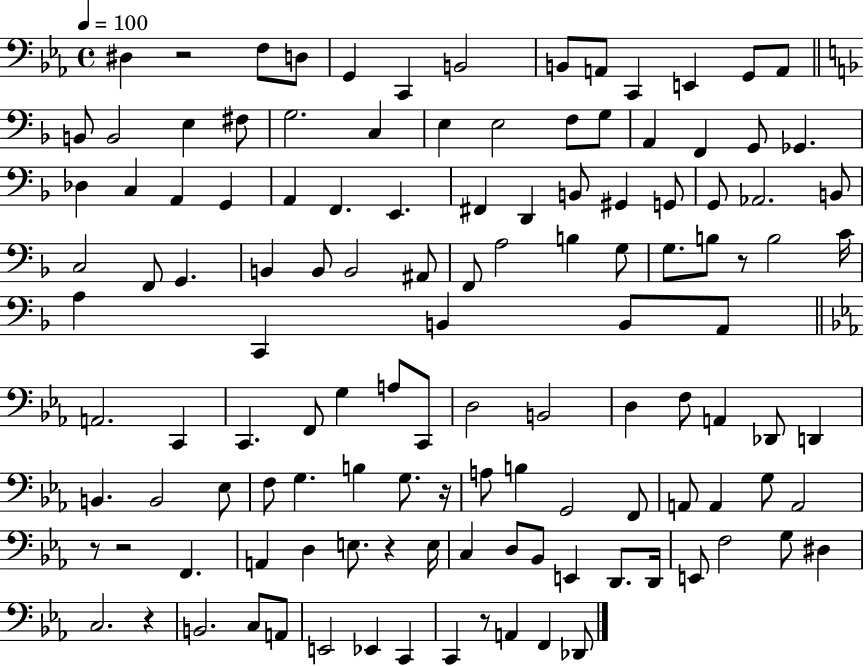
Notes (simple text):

D#3/q R/h F3/e D3/e G2/q C2/q B2/h B2/e A2/e C2/q E2/q G2/e A2/e B2/e B2/h E3/q F#3/e G3/h. C3/q E3/q E3/h F3/e G3/e A2/q F2/q G2/e Gb2/q. Db3/q C3/q A2/q G2/q A2/q F2/q. E2/q. F#2/q D2/q B2/e G#2/q G2/e G2/e Ab2/h. B2/e C3/h F2/e G2/q. B2/q B2/e B2/h A#2/e F2/e A3/h B3/q G3/e G3/e. B3/e R/e B3/h C4/s A3/q C2/q B2/q B2/e A2/e A2/h. C2/q C2/q. F2/e G3/q A3/e C2/e D3/h B2/h D3/q F3/e A2/q Db2/e D2/q B2/q. B2/h Eb3/e F3/e G3/q. B3/q G3/e. R/s A3/e B3/q G2/h F2/e A2/e A2/q G3/e A2/h R/e R/h F2/q. A2/q D3/q E3/e. R/q E3/s C3/q D3/e Bb2/e E2/q D2/e. D2/s E2/e F3/h G3/e D#3/q C3/h. R/q B2/h. C3/e A2/e E2/h Eb2/q C2/q C2/q R/e A2/q F2/q Db2/e